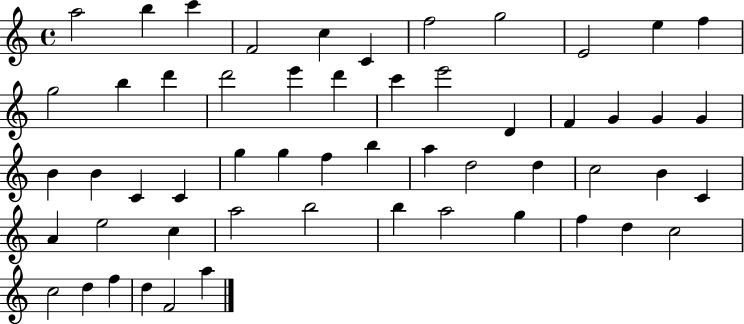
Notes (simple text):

A5/h B5/q C6/q F4/h C5/q C4/q F5/h G5/h E4/h E5/q F5/q G5/h B5/q D6/q D6/h E6/q D6/q C6/q E6/h D4/q F4/q G4/q G4/q G4/q B4/q B4/q C4/q C4/q G5/q G5/q F5/q B5/q A5/q D5/h D5/q C5/h B4/q C4/q A4/q E5/h C5/q A5/h B5/h B5/q A5/h G5/q F5/q D5/q C5/h C5/h D5/q F5/q D5/q F4/h A5/q